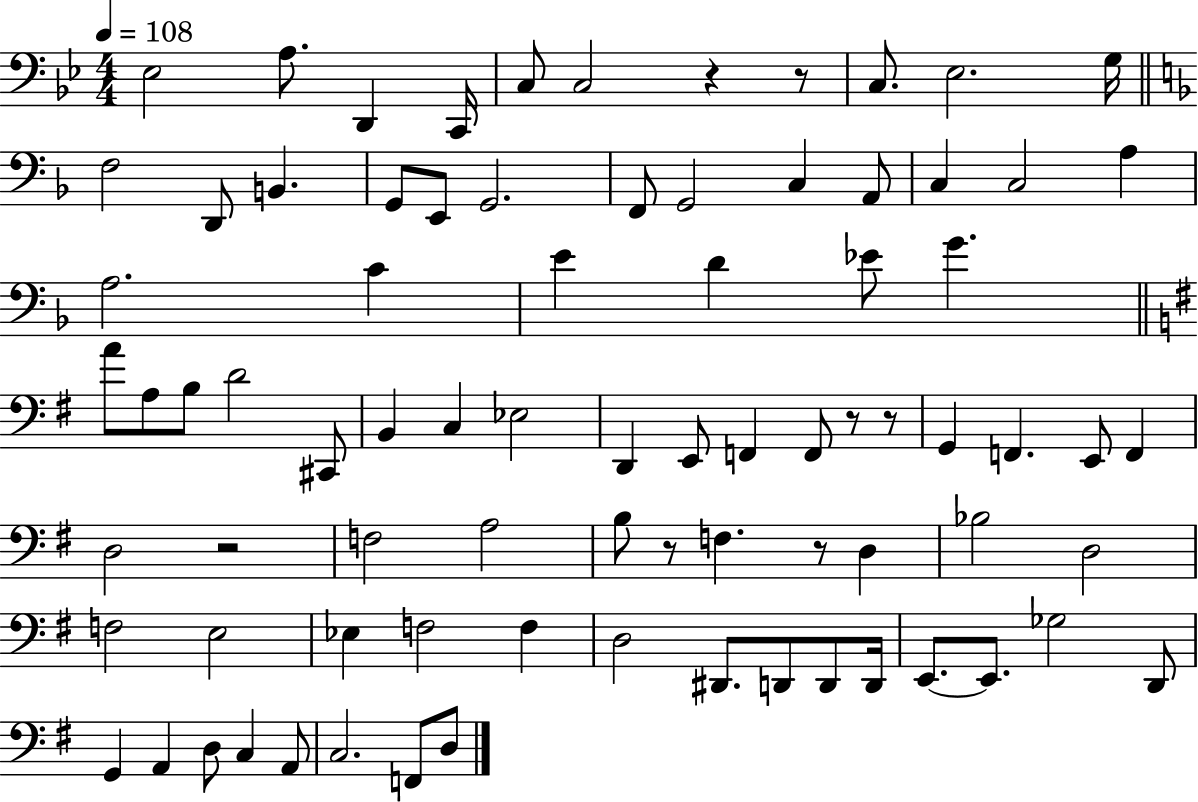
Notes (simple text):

Eb3/h A3/e. D2/q C2/s C3/e C3/h R/q R/e C3/e. Eb3/h. G3/s F3/h D2/e B2/q. G2/e E2/e G2/h. F2/e G2/h C3/q A2/e C3/q C3/h A3/q A3/h. C4/q E4/q D4/q Eb4/e G4/q. A4/e A3/e B3/e D4/h C#2/e B2/q C3/q Eb3/h D2/q E2/e F2/q F2/e R/e R/e G2/q F2/q. E2/e F2/q D3/h R/h F3/h A3/h B3/e R/e F3/q. R/e D3/q Bb3/h D3/h F3/h E3/h Eb3/q F3/h F3/q D3/h D#2/e. D2/e D2/e D2/s E2/e. E2/e. Gb3/h D2/e G2/q A2/q D3/e C3/q A2/e C3/h. F2/e D3/e